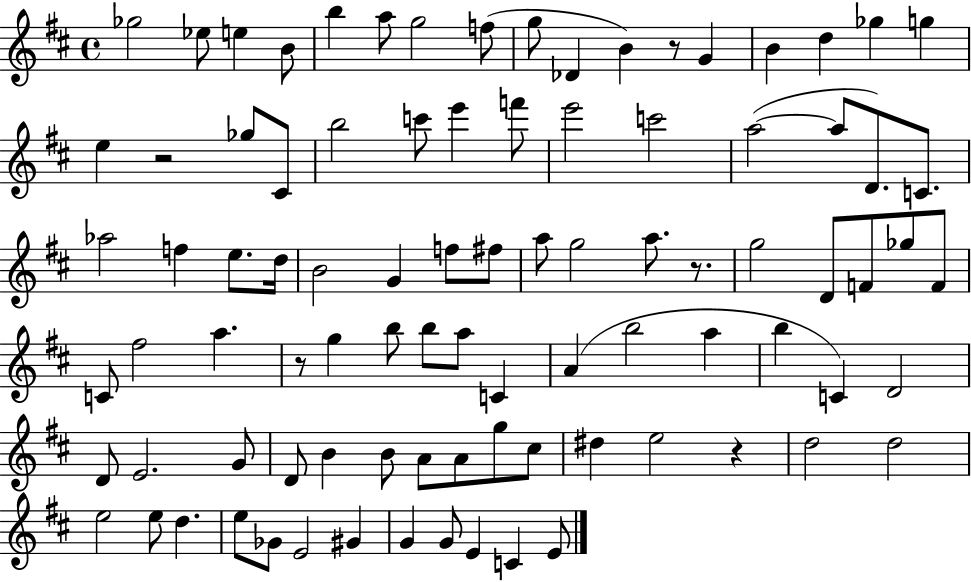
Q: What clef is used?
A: treble